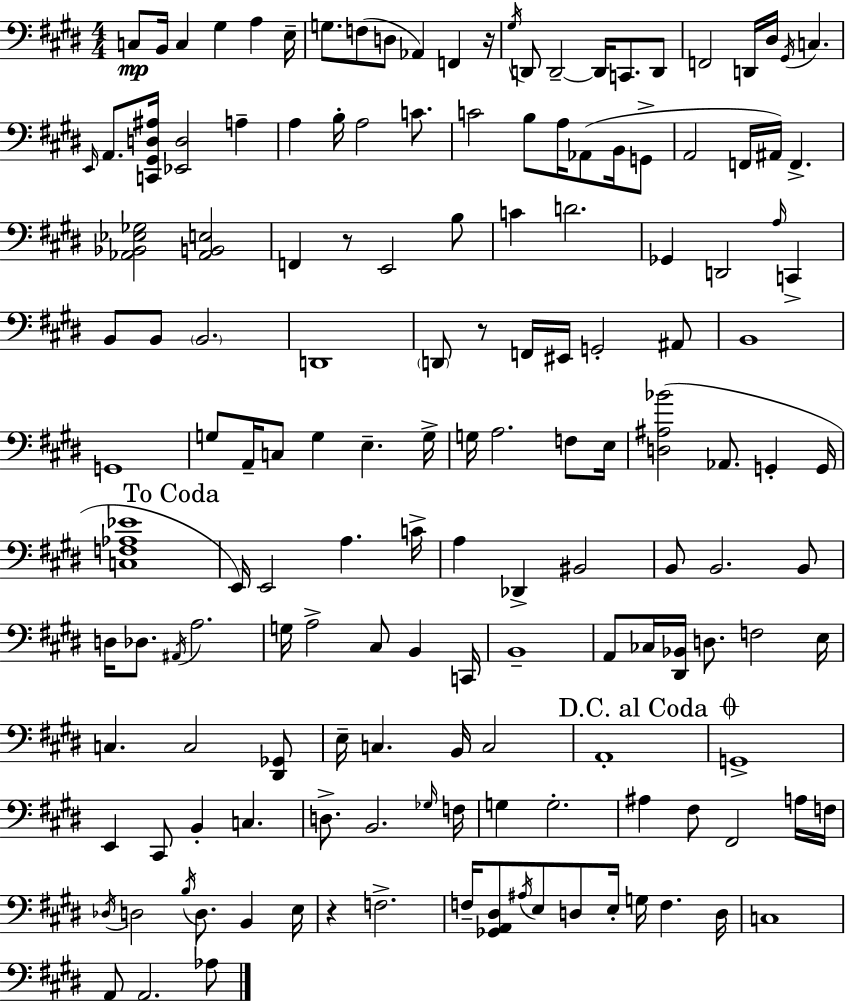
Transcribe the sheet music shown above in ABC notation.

X:1
T:
M:4/4
L:1/8
K:E clef=bass
!mp!=C, B,,/2 =C,2 G,2 A,2 !tenuto!E,/2 | =G,3/2 (=F, =D, _A,,2) =F,,2 z/2 | {/G,/2} =D,, !tenuto!=D,,4- =D,,/2 =C,,3/2 =D,, | =F,,4 =D,,/2 ^D,/2 {/G,,/2} =C,3 |
{E,,/2} A,,3/2 [=C,,G,,=D,^A,]/2 [_E,,=D,]4 !tenuto!=A,2 | A,2 .B,/2 A,4 =C3/2 | =C4 B, A,/2 (_A,, B,,/2 !accent!=G,, | A,,4 =F,,/2 ^A,,/2) !accent!=F,,3 |
[_A,,_B,,_E,_G,]4 [_A,,=B,,=E,]4 | =F,,2 z E,,4 B, | =C2 =D6 | _G,,2 =D,,4 {A,/2} !accent!=C,,2 |
B,, B,, B,,6 | =D,,8 | =D,, z =F,,/2 ^E,,/2 .=G,,4 ^A,, | B,,8 |
=G,,8 | =G, !tenuto!A,,/2 =C, =G,2 !tenuto!E,3 !accent!=G,/2 | =G,/2 A,6 =F, E,/2 | ([=D,^A,_B]4 _A,,3/2 .=G,,2 =G,,/2 |
[=C,=F,_A,_E]8 "^To Coda"| E,,/2) E,,4 A,3 !accent!=C/2 | A,2 !accent!_D,,2 ^B,,4 | B,, B,,6 B,, |
=D,/2 _D,3/2 {/^A,,/2} =A,6 | =G,/2 !accent!A,4 C, B,,2 =C,,/2 | !tenuto!B,,8 | A,, _C,/2 [D,,_B,,]/2 =D,3/2 =F,4 E,/2 |
=C,3 =C,4 [D,,_G,,] | !tenuto!E,/2 =C,3 B,,/2 =C,4 | .A,,8 "^D.C. al Coda"| !coda!!accent!=G,,8 |
E,,2 C,, .B,,2 =C,3 | !accent!=D,3/2 B,,6 {_G,/2} =F,/2 | =G,2 .=G,6 | ^A,2 F, F,,4 =A,/2 =F,/2 |
{/_D,/2} =D,4 {/B,/2} =D,3/2 B,,2 E,/2 | z2 !accent!=F,6 | !tenuto!=F,/2 [_G,,A,,D,] {/^A,/2} E, =D, .E,/2 =G,/2 =F,3 =D,/2 | =C,8 |
A,, A,,6 _A, |]